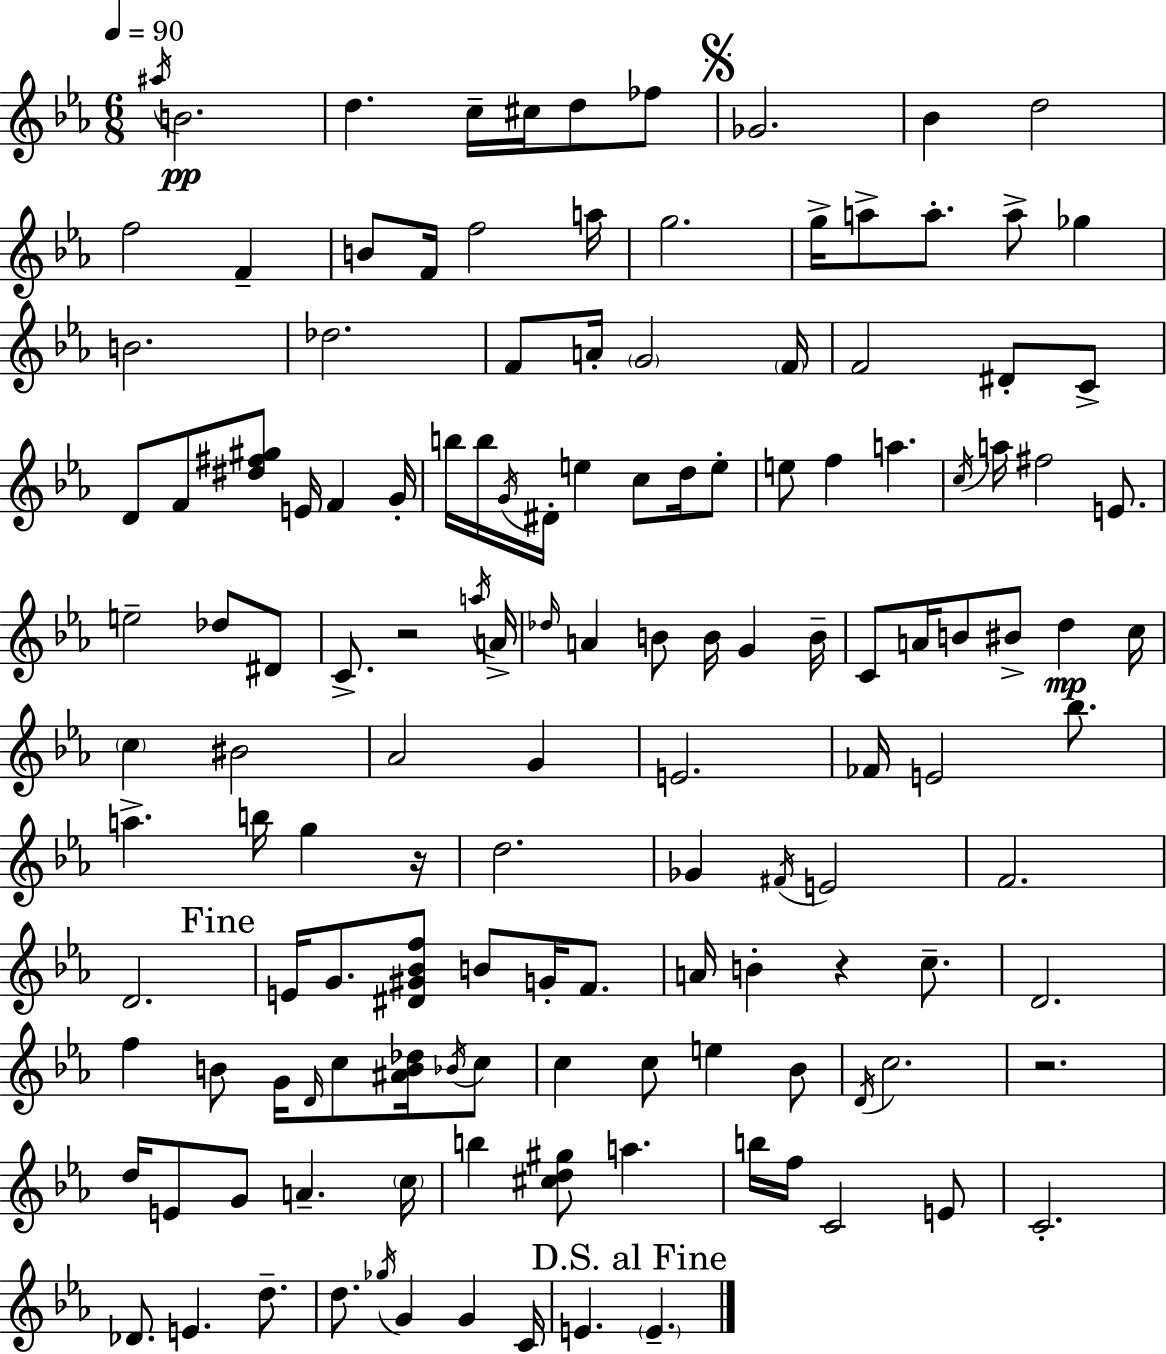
{A#5/s} B4/h. D5/q. C5/s C#5/s D5/e Fb5/e Gb4/h. Bb4/q D5/h F5/h F4/q B4/e F4/s F5/h A5/s G5/h. G5/s A5/e A5/e. A5/e Gb5/q B4/h. Db5/h. F4/e A4/s G4/h F4/s F4/h D#4/e C4/e D4/e F4/e [D#5,F#5,G#5]/e E4/s F4/q G4/s B5/s B5/s {G4/s} D#4/s E5/q C5/e D5/s E5/e E5/e F5/q A5/q. {C5/s} A5/s F#5/h E4/e. E5/h Db5/e D#4/e C4/e. R/h {A5/s} A4/s {Db5/s} A4/q B4/e B4/s G4/q B4/s C4/e A4/s B4/e B#4/e D5/q C5/s C5/q B#4/h Ab4/h G4/q E4/h. Fb4/s E4/h Bb5/e. A5/q. B5/s G5/q R/s D5/h. Gb4/q {F#4/s} E4/h F4/h. D4/h. E4/s G4/e. [D#4,G#4,Bb4,F5]/e B4/e G4/s F4/e. A4/s B4/q R/q C5/e. D4/h. F5/q B4/e G4/s {D4/s} C5/e [A#4,B4,Db5]/s {Bb4/s} C5/e C5/q C5/e E5/q Bb4/e {D4/s} C5/h. R/h. D5/s E4/e G4/e A4/q. C5/s B5/q [C#5,D5,G#5]/e A5/q. B5/s F5/s C4/h E4/e C4/h. Db4/e. E4/q. D5/e. D5/e. {Gb5/s} G4/q G4/q C4/s E4/q. E4/q.